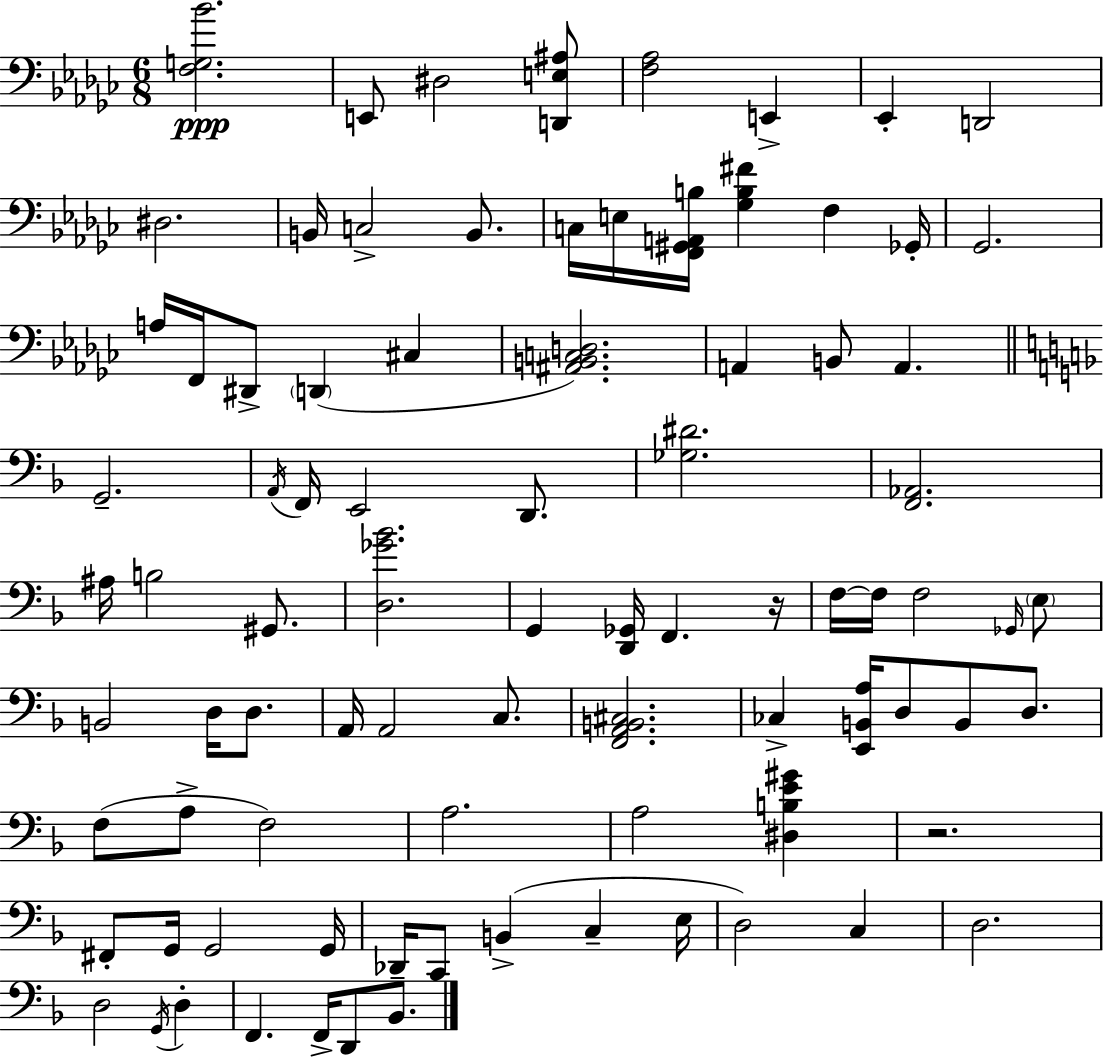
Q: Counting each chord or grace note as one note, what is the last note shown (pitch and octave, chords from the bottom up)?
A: Bb2